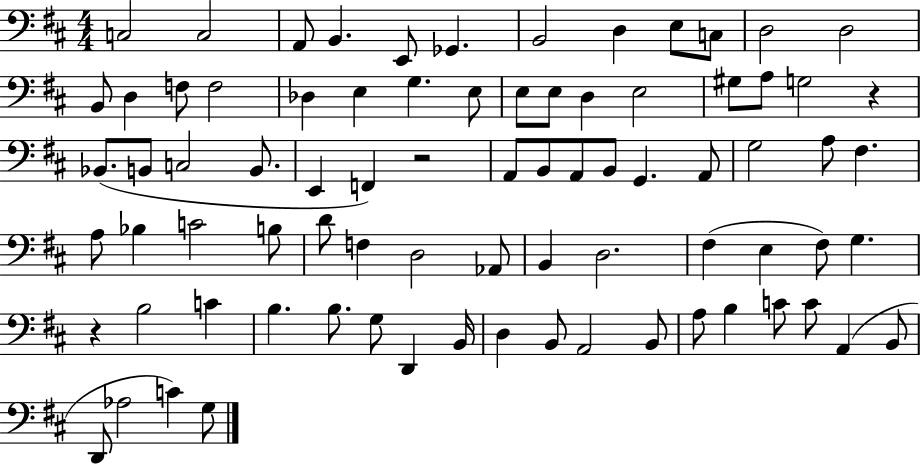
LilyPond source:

{
  \clef bass
  \numericTimeSignature
  \time 4/4
  \key d \major
  c2 c2 | a,8 b,4. e,8 ges,4. | b,2 d4 e8 c8 | d2 d2 | \break b,8 d4 f8 f2 | des4 e4 g4. e8 | e8 e8 d4 e2 | gis8 a8 g2 r4 | \break bes,8.( b,8 c2 b,8. | e,4 f,4) r2 | a,8 b,8 a,8 b,8 g,4. a,8 | g2 a8 fis4. | \break a8 bes4 c'2 b8 | d'8 f4 d2 aes,8 | b,4 d2. | fis4( e4 fis8) g4. | \break r4 b2 c'4 | b4. b8. g8 d,4 b,16 | d4 b,8 a,2 b,8 | a8 b4 c'8 c'8 a,4( b,8 | \break d,8 aes2 c'4) g8 | \bar "|."
}